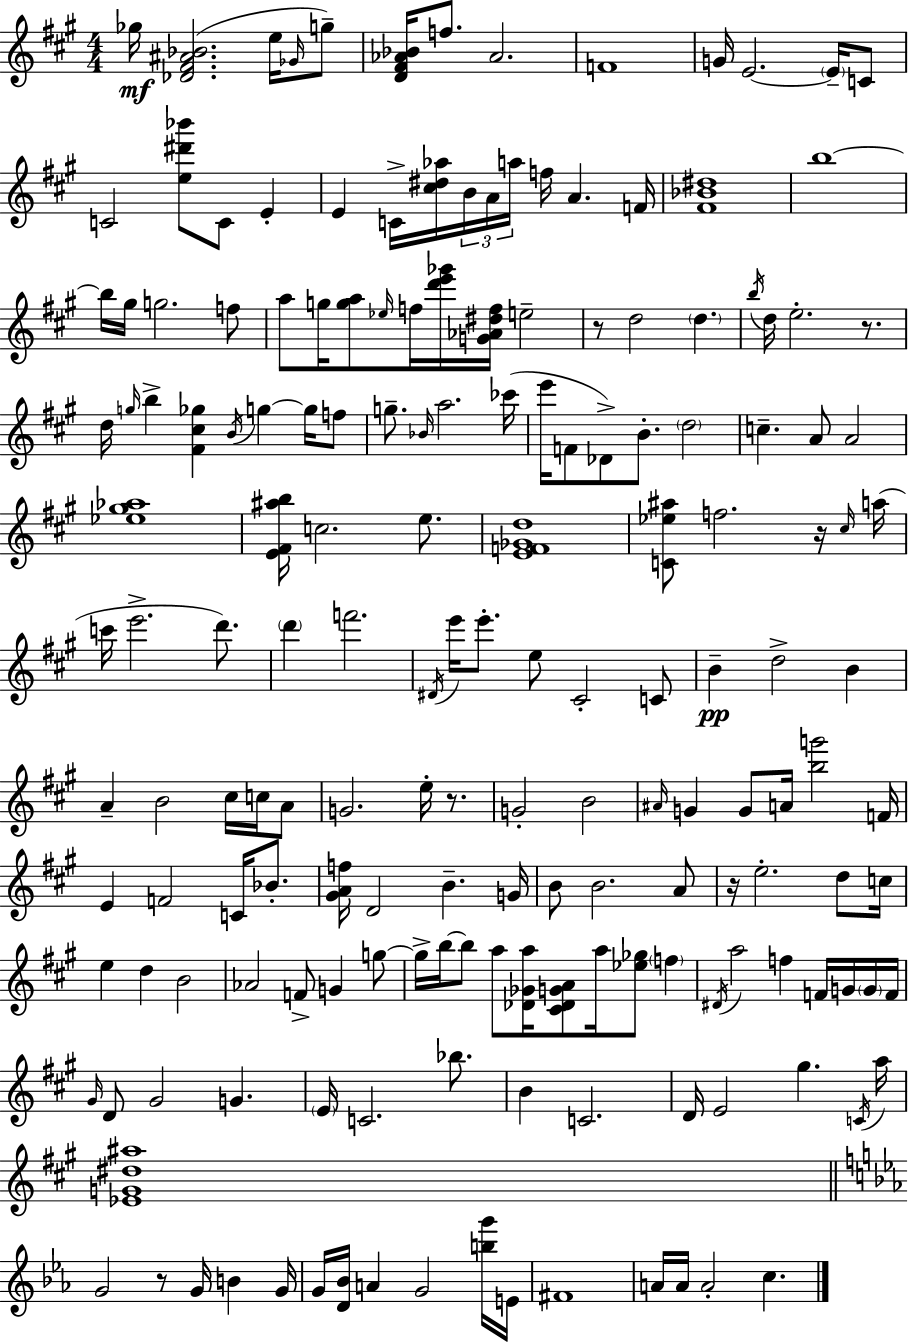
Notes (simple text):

Gb5/s [Db4,F#4,A#4,Bb4]/h. E5/s {Gb4/s} G5/e [D4,F#4,Ab4,Bb4]/s F5/e. Ab4/h. F4/w G4/s E4/h. E4/s C4/e C4/h [E5,D#6,Bb6]/e C4/e E4/q E4/q C4/s [C#5,D#5,Ab5]/s 3(B4/s A4/s A5/s) F5/s A4/q. F4/s [F#4,Bb4,D#5]/w B5/w B5/s G#5/s G5/h. F5/e A5/e G5/s [G5,A5]/e {Eb5/s} F5/s [D6,E6,Gb6]/s [G4,Ab4,D#5,F5]/s E5/h R/e D5/h D5/q. {B5/s} D5/s E5/h. R/e. D5/s {G5/s} B5/q [F#4,C#5,Gb5]/q {B4/s} G5/q G5/s F5/e G5/e. {Bb4/s} A5/h. Cb6/s E6/s F4/e Db4/e B4/e. D5/h C5/q. A4/e A4/h [Eb5,G#5,Ab5]/w [E4,F#4,A#5,B5]/s C5/h. E5/e. [E4,F4,Gb4,D5]/w [C4,Eb5,A#5]/e F5/h. R/s {C#5/s} A5/s C6/s E6/h. D6/e. D6/q F6/h. {D#4/s} E6/s E6/e. E5/e C#4/h C4/e B4/q D5/h B4/q A4/q B4/h C#5/s C5/s A4/e G4/h. E5/s R/e. G4/h B4/h {A#4/s} G4/q G4/e A4/s [B5,G6]/h F4/s E4/q F4/h C4/s Bb4/e. [G#4,A4,F5]/s D4/h B4/q. G4/s B4/e B4/h. A4/e R/s E5/h. D5/e C5/s E5/q D5/q B4/h Ab4/h F4/e G4/q G5/e G5/s B5/s B5/e A5/e [Db4,Gb4,A5]/s [C#4,Db4,G4,A4]/e A5/s [Eb5,Gb5]/e F5/q {D#4/s} A5/h F5/q F4/s G4/s G4/s F4/s {G#4/s} D4/e G#4/h G4/q. E4/s C4/h. Bb5/e. B4/q C4/h. D4/s E4/h G#5/q. {C4/s} A5/s [Eb4,G4,D#5,A#5]/w G4/h R/e G4/s B4/q G4/s G4/s [D4,Bb4]/s A4/q G4/h [B5,G6]/s E4/s F#4/w A4/s A4/s A4/h C5/q.